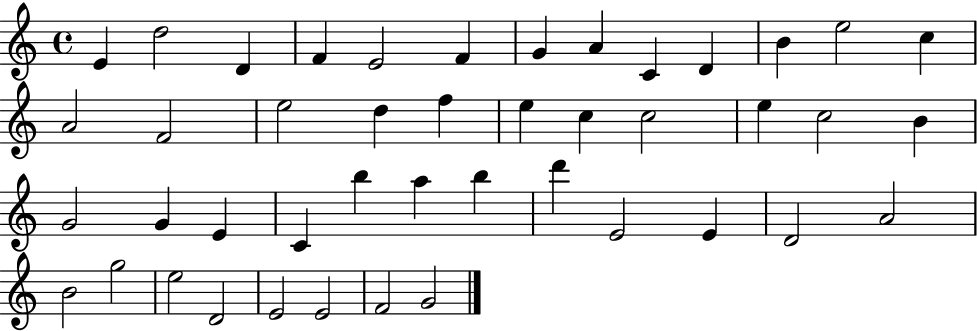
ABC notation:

X:1
T:
M:C
L:1/8
K:C
E2 d4 D2 | F2 E4 F2 | G2 A2 C2 D2 | B2 e4 c2 |
A4 F4 | e4 d2 f2 | e2 c2 c4 | e2 c4 B2 |
G4 G2 E2 | C2 b2 a2 b2 | d'2 E4 E2 | D4 A4 |
B4 g4 | e4 D4 | E4 E4 | F4 G4 |]